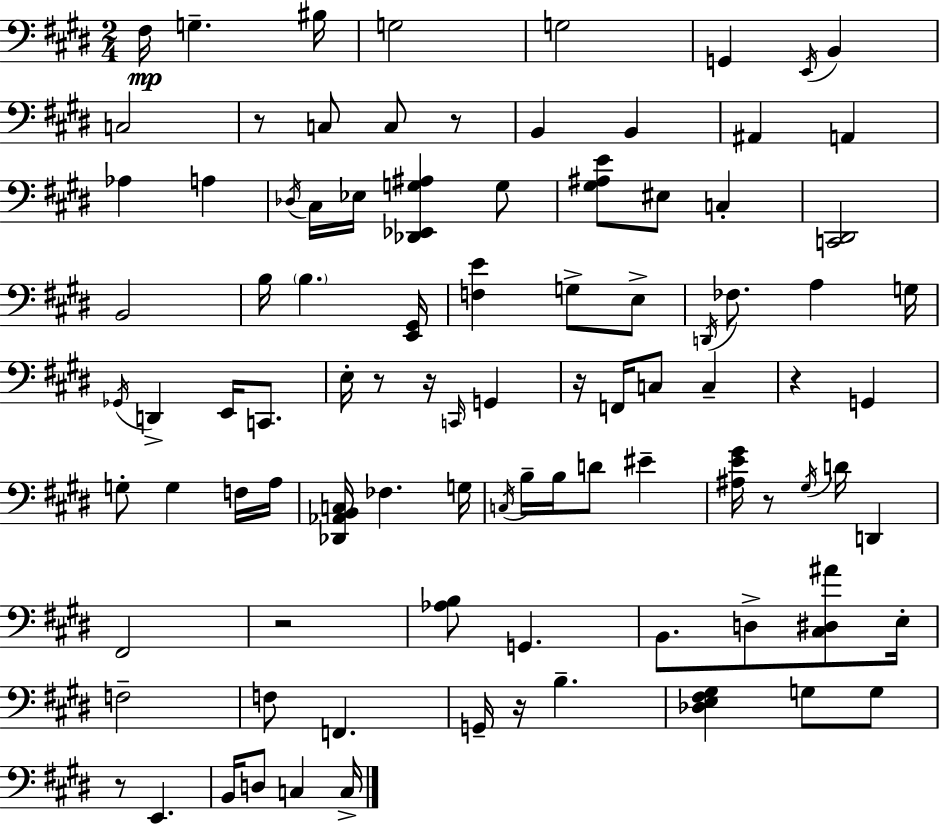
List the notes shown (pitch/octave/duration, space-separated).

F#3/s G3/q. B#3/s G3/h G3/h G2/q {E2/s} B2/q C3/h R/e C3/e C3/e R/e B2/q B2/q A#2/q A2/q Ab3/q A3/q {Db3/s} C#3/s Eb3/s [Db2,Eb2,G3,A#3]/q G3/e [G#3,A#3,E4]/e E#3/e C3/q [C2,D#2]/h B2/h B3/s B3/q. [E2,G#2]/s [F3,E4]/q G3/e E3/e {D2/s} Fb3/e. A3/q G3/s {Gb2/s} D2/q E2/s C2/e. E3/s R/e R/s {C2/s} G2/q R/s F2/s C3/e C3/q R/q G2/q G3/e G3/q F3/s A3/s [Db2,Ab2,B2,C3]/s Fb3/q. G3/s {C3/s} B3/s B3/s D4/e E#4/q [A#3,E4,G#4]/s R/e {G#3/s} D4/s D2/q F#2/h R/h [Ab3,B3]/e G2/q. B2/e. D3/e [C#3,D#3,A#4]/e E3/s F3/h F3/e F2/q. G2/s R/s B3/q. [Db3,E3,F#3,G#3]/q G3/e G3/e R/e E2/q. B2/s D3/e C3/q C3/s